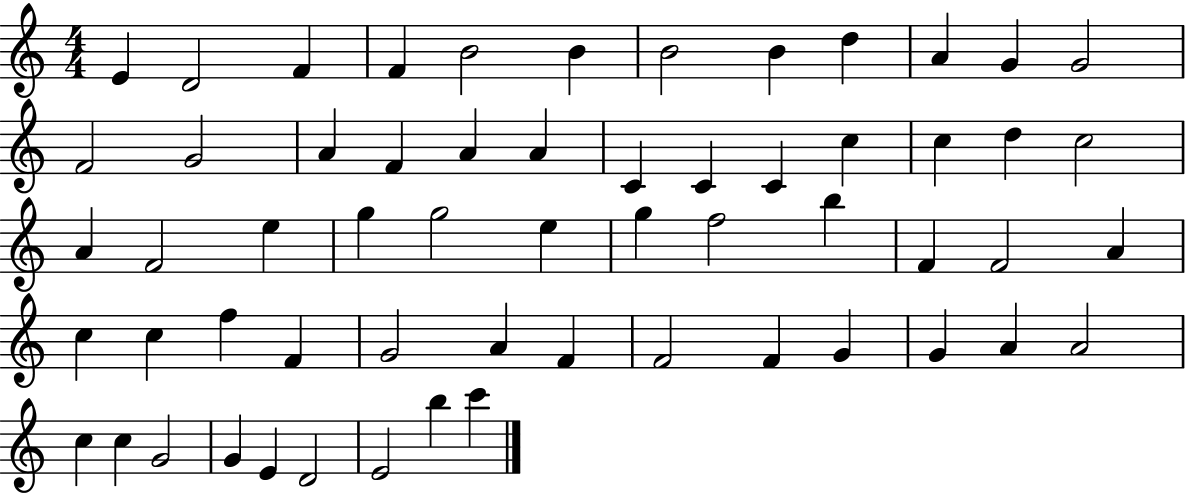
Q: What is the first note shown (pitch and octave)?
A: E4